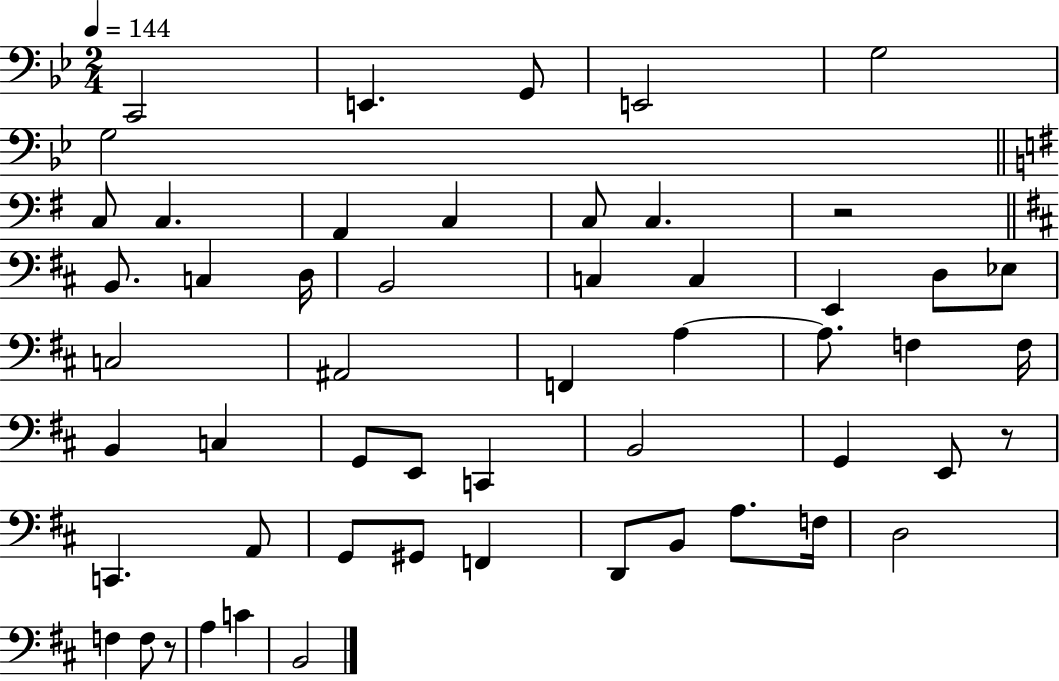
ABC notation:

X:1
T:
M:2/4
L:1/8
Q:1/4=144
K:Bb clef=bass
C,,4 | =E,,3 G,, | =E,,4 | G,4 |
G,4 ||
K:G clef=bass
C, C,3 | A,,2 C,2 | C, C,3 | z4 ||
K:D clef=bass
B,,3/2 =C,2 D,/2 | B,,4 | =C,2 =C,2 | E,,2 D, _E, |
=C,4 | ^A,,4 | =F,,2 A,2- | A,3/2 =F,2 =F,/2 |
B,,2 =C,2 | G,, E,, =C,,2 | B,,4 | G,,2 E,, z |
=C,,3 A,, | G,, ^G,, =F,,2 | D,, B,, A,3/2 =F,/2 | D,4 |
=F,2 =F, z | A,2 =C2 | B,,4 |]